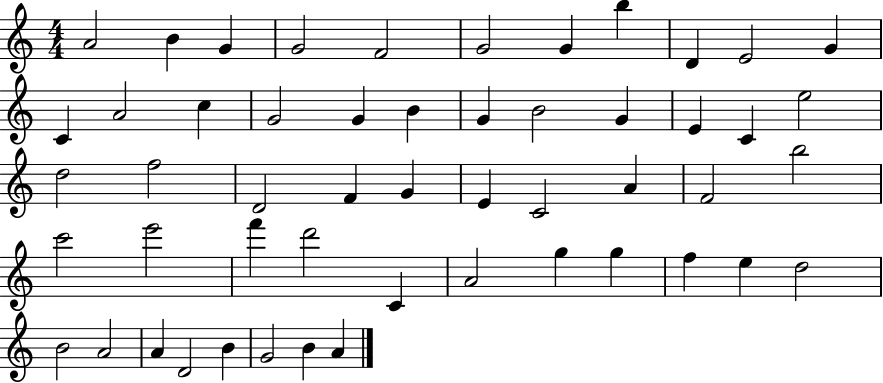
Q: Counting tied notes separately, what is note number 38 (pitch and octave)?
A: C4